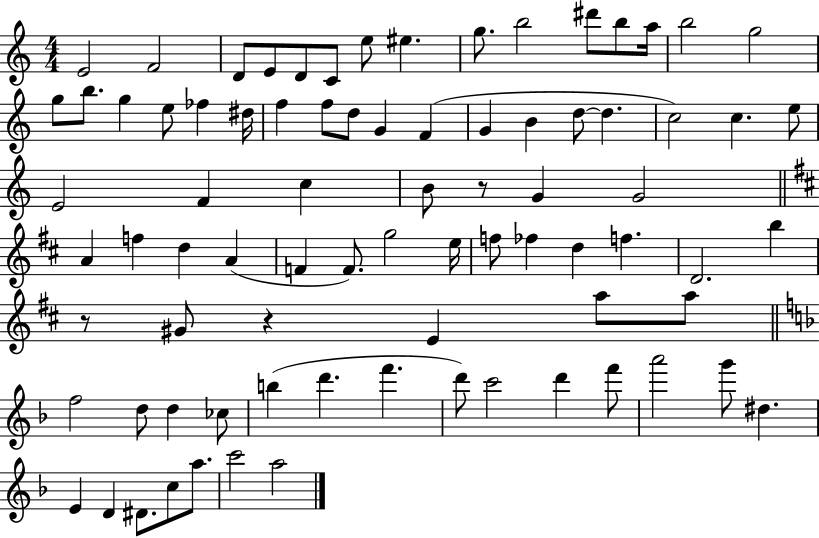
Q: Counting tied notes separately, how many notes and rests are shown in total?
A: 81